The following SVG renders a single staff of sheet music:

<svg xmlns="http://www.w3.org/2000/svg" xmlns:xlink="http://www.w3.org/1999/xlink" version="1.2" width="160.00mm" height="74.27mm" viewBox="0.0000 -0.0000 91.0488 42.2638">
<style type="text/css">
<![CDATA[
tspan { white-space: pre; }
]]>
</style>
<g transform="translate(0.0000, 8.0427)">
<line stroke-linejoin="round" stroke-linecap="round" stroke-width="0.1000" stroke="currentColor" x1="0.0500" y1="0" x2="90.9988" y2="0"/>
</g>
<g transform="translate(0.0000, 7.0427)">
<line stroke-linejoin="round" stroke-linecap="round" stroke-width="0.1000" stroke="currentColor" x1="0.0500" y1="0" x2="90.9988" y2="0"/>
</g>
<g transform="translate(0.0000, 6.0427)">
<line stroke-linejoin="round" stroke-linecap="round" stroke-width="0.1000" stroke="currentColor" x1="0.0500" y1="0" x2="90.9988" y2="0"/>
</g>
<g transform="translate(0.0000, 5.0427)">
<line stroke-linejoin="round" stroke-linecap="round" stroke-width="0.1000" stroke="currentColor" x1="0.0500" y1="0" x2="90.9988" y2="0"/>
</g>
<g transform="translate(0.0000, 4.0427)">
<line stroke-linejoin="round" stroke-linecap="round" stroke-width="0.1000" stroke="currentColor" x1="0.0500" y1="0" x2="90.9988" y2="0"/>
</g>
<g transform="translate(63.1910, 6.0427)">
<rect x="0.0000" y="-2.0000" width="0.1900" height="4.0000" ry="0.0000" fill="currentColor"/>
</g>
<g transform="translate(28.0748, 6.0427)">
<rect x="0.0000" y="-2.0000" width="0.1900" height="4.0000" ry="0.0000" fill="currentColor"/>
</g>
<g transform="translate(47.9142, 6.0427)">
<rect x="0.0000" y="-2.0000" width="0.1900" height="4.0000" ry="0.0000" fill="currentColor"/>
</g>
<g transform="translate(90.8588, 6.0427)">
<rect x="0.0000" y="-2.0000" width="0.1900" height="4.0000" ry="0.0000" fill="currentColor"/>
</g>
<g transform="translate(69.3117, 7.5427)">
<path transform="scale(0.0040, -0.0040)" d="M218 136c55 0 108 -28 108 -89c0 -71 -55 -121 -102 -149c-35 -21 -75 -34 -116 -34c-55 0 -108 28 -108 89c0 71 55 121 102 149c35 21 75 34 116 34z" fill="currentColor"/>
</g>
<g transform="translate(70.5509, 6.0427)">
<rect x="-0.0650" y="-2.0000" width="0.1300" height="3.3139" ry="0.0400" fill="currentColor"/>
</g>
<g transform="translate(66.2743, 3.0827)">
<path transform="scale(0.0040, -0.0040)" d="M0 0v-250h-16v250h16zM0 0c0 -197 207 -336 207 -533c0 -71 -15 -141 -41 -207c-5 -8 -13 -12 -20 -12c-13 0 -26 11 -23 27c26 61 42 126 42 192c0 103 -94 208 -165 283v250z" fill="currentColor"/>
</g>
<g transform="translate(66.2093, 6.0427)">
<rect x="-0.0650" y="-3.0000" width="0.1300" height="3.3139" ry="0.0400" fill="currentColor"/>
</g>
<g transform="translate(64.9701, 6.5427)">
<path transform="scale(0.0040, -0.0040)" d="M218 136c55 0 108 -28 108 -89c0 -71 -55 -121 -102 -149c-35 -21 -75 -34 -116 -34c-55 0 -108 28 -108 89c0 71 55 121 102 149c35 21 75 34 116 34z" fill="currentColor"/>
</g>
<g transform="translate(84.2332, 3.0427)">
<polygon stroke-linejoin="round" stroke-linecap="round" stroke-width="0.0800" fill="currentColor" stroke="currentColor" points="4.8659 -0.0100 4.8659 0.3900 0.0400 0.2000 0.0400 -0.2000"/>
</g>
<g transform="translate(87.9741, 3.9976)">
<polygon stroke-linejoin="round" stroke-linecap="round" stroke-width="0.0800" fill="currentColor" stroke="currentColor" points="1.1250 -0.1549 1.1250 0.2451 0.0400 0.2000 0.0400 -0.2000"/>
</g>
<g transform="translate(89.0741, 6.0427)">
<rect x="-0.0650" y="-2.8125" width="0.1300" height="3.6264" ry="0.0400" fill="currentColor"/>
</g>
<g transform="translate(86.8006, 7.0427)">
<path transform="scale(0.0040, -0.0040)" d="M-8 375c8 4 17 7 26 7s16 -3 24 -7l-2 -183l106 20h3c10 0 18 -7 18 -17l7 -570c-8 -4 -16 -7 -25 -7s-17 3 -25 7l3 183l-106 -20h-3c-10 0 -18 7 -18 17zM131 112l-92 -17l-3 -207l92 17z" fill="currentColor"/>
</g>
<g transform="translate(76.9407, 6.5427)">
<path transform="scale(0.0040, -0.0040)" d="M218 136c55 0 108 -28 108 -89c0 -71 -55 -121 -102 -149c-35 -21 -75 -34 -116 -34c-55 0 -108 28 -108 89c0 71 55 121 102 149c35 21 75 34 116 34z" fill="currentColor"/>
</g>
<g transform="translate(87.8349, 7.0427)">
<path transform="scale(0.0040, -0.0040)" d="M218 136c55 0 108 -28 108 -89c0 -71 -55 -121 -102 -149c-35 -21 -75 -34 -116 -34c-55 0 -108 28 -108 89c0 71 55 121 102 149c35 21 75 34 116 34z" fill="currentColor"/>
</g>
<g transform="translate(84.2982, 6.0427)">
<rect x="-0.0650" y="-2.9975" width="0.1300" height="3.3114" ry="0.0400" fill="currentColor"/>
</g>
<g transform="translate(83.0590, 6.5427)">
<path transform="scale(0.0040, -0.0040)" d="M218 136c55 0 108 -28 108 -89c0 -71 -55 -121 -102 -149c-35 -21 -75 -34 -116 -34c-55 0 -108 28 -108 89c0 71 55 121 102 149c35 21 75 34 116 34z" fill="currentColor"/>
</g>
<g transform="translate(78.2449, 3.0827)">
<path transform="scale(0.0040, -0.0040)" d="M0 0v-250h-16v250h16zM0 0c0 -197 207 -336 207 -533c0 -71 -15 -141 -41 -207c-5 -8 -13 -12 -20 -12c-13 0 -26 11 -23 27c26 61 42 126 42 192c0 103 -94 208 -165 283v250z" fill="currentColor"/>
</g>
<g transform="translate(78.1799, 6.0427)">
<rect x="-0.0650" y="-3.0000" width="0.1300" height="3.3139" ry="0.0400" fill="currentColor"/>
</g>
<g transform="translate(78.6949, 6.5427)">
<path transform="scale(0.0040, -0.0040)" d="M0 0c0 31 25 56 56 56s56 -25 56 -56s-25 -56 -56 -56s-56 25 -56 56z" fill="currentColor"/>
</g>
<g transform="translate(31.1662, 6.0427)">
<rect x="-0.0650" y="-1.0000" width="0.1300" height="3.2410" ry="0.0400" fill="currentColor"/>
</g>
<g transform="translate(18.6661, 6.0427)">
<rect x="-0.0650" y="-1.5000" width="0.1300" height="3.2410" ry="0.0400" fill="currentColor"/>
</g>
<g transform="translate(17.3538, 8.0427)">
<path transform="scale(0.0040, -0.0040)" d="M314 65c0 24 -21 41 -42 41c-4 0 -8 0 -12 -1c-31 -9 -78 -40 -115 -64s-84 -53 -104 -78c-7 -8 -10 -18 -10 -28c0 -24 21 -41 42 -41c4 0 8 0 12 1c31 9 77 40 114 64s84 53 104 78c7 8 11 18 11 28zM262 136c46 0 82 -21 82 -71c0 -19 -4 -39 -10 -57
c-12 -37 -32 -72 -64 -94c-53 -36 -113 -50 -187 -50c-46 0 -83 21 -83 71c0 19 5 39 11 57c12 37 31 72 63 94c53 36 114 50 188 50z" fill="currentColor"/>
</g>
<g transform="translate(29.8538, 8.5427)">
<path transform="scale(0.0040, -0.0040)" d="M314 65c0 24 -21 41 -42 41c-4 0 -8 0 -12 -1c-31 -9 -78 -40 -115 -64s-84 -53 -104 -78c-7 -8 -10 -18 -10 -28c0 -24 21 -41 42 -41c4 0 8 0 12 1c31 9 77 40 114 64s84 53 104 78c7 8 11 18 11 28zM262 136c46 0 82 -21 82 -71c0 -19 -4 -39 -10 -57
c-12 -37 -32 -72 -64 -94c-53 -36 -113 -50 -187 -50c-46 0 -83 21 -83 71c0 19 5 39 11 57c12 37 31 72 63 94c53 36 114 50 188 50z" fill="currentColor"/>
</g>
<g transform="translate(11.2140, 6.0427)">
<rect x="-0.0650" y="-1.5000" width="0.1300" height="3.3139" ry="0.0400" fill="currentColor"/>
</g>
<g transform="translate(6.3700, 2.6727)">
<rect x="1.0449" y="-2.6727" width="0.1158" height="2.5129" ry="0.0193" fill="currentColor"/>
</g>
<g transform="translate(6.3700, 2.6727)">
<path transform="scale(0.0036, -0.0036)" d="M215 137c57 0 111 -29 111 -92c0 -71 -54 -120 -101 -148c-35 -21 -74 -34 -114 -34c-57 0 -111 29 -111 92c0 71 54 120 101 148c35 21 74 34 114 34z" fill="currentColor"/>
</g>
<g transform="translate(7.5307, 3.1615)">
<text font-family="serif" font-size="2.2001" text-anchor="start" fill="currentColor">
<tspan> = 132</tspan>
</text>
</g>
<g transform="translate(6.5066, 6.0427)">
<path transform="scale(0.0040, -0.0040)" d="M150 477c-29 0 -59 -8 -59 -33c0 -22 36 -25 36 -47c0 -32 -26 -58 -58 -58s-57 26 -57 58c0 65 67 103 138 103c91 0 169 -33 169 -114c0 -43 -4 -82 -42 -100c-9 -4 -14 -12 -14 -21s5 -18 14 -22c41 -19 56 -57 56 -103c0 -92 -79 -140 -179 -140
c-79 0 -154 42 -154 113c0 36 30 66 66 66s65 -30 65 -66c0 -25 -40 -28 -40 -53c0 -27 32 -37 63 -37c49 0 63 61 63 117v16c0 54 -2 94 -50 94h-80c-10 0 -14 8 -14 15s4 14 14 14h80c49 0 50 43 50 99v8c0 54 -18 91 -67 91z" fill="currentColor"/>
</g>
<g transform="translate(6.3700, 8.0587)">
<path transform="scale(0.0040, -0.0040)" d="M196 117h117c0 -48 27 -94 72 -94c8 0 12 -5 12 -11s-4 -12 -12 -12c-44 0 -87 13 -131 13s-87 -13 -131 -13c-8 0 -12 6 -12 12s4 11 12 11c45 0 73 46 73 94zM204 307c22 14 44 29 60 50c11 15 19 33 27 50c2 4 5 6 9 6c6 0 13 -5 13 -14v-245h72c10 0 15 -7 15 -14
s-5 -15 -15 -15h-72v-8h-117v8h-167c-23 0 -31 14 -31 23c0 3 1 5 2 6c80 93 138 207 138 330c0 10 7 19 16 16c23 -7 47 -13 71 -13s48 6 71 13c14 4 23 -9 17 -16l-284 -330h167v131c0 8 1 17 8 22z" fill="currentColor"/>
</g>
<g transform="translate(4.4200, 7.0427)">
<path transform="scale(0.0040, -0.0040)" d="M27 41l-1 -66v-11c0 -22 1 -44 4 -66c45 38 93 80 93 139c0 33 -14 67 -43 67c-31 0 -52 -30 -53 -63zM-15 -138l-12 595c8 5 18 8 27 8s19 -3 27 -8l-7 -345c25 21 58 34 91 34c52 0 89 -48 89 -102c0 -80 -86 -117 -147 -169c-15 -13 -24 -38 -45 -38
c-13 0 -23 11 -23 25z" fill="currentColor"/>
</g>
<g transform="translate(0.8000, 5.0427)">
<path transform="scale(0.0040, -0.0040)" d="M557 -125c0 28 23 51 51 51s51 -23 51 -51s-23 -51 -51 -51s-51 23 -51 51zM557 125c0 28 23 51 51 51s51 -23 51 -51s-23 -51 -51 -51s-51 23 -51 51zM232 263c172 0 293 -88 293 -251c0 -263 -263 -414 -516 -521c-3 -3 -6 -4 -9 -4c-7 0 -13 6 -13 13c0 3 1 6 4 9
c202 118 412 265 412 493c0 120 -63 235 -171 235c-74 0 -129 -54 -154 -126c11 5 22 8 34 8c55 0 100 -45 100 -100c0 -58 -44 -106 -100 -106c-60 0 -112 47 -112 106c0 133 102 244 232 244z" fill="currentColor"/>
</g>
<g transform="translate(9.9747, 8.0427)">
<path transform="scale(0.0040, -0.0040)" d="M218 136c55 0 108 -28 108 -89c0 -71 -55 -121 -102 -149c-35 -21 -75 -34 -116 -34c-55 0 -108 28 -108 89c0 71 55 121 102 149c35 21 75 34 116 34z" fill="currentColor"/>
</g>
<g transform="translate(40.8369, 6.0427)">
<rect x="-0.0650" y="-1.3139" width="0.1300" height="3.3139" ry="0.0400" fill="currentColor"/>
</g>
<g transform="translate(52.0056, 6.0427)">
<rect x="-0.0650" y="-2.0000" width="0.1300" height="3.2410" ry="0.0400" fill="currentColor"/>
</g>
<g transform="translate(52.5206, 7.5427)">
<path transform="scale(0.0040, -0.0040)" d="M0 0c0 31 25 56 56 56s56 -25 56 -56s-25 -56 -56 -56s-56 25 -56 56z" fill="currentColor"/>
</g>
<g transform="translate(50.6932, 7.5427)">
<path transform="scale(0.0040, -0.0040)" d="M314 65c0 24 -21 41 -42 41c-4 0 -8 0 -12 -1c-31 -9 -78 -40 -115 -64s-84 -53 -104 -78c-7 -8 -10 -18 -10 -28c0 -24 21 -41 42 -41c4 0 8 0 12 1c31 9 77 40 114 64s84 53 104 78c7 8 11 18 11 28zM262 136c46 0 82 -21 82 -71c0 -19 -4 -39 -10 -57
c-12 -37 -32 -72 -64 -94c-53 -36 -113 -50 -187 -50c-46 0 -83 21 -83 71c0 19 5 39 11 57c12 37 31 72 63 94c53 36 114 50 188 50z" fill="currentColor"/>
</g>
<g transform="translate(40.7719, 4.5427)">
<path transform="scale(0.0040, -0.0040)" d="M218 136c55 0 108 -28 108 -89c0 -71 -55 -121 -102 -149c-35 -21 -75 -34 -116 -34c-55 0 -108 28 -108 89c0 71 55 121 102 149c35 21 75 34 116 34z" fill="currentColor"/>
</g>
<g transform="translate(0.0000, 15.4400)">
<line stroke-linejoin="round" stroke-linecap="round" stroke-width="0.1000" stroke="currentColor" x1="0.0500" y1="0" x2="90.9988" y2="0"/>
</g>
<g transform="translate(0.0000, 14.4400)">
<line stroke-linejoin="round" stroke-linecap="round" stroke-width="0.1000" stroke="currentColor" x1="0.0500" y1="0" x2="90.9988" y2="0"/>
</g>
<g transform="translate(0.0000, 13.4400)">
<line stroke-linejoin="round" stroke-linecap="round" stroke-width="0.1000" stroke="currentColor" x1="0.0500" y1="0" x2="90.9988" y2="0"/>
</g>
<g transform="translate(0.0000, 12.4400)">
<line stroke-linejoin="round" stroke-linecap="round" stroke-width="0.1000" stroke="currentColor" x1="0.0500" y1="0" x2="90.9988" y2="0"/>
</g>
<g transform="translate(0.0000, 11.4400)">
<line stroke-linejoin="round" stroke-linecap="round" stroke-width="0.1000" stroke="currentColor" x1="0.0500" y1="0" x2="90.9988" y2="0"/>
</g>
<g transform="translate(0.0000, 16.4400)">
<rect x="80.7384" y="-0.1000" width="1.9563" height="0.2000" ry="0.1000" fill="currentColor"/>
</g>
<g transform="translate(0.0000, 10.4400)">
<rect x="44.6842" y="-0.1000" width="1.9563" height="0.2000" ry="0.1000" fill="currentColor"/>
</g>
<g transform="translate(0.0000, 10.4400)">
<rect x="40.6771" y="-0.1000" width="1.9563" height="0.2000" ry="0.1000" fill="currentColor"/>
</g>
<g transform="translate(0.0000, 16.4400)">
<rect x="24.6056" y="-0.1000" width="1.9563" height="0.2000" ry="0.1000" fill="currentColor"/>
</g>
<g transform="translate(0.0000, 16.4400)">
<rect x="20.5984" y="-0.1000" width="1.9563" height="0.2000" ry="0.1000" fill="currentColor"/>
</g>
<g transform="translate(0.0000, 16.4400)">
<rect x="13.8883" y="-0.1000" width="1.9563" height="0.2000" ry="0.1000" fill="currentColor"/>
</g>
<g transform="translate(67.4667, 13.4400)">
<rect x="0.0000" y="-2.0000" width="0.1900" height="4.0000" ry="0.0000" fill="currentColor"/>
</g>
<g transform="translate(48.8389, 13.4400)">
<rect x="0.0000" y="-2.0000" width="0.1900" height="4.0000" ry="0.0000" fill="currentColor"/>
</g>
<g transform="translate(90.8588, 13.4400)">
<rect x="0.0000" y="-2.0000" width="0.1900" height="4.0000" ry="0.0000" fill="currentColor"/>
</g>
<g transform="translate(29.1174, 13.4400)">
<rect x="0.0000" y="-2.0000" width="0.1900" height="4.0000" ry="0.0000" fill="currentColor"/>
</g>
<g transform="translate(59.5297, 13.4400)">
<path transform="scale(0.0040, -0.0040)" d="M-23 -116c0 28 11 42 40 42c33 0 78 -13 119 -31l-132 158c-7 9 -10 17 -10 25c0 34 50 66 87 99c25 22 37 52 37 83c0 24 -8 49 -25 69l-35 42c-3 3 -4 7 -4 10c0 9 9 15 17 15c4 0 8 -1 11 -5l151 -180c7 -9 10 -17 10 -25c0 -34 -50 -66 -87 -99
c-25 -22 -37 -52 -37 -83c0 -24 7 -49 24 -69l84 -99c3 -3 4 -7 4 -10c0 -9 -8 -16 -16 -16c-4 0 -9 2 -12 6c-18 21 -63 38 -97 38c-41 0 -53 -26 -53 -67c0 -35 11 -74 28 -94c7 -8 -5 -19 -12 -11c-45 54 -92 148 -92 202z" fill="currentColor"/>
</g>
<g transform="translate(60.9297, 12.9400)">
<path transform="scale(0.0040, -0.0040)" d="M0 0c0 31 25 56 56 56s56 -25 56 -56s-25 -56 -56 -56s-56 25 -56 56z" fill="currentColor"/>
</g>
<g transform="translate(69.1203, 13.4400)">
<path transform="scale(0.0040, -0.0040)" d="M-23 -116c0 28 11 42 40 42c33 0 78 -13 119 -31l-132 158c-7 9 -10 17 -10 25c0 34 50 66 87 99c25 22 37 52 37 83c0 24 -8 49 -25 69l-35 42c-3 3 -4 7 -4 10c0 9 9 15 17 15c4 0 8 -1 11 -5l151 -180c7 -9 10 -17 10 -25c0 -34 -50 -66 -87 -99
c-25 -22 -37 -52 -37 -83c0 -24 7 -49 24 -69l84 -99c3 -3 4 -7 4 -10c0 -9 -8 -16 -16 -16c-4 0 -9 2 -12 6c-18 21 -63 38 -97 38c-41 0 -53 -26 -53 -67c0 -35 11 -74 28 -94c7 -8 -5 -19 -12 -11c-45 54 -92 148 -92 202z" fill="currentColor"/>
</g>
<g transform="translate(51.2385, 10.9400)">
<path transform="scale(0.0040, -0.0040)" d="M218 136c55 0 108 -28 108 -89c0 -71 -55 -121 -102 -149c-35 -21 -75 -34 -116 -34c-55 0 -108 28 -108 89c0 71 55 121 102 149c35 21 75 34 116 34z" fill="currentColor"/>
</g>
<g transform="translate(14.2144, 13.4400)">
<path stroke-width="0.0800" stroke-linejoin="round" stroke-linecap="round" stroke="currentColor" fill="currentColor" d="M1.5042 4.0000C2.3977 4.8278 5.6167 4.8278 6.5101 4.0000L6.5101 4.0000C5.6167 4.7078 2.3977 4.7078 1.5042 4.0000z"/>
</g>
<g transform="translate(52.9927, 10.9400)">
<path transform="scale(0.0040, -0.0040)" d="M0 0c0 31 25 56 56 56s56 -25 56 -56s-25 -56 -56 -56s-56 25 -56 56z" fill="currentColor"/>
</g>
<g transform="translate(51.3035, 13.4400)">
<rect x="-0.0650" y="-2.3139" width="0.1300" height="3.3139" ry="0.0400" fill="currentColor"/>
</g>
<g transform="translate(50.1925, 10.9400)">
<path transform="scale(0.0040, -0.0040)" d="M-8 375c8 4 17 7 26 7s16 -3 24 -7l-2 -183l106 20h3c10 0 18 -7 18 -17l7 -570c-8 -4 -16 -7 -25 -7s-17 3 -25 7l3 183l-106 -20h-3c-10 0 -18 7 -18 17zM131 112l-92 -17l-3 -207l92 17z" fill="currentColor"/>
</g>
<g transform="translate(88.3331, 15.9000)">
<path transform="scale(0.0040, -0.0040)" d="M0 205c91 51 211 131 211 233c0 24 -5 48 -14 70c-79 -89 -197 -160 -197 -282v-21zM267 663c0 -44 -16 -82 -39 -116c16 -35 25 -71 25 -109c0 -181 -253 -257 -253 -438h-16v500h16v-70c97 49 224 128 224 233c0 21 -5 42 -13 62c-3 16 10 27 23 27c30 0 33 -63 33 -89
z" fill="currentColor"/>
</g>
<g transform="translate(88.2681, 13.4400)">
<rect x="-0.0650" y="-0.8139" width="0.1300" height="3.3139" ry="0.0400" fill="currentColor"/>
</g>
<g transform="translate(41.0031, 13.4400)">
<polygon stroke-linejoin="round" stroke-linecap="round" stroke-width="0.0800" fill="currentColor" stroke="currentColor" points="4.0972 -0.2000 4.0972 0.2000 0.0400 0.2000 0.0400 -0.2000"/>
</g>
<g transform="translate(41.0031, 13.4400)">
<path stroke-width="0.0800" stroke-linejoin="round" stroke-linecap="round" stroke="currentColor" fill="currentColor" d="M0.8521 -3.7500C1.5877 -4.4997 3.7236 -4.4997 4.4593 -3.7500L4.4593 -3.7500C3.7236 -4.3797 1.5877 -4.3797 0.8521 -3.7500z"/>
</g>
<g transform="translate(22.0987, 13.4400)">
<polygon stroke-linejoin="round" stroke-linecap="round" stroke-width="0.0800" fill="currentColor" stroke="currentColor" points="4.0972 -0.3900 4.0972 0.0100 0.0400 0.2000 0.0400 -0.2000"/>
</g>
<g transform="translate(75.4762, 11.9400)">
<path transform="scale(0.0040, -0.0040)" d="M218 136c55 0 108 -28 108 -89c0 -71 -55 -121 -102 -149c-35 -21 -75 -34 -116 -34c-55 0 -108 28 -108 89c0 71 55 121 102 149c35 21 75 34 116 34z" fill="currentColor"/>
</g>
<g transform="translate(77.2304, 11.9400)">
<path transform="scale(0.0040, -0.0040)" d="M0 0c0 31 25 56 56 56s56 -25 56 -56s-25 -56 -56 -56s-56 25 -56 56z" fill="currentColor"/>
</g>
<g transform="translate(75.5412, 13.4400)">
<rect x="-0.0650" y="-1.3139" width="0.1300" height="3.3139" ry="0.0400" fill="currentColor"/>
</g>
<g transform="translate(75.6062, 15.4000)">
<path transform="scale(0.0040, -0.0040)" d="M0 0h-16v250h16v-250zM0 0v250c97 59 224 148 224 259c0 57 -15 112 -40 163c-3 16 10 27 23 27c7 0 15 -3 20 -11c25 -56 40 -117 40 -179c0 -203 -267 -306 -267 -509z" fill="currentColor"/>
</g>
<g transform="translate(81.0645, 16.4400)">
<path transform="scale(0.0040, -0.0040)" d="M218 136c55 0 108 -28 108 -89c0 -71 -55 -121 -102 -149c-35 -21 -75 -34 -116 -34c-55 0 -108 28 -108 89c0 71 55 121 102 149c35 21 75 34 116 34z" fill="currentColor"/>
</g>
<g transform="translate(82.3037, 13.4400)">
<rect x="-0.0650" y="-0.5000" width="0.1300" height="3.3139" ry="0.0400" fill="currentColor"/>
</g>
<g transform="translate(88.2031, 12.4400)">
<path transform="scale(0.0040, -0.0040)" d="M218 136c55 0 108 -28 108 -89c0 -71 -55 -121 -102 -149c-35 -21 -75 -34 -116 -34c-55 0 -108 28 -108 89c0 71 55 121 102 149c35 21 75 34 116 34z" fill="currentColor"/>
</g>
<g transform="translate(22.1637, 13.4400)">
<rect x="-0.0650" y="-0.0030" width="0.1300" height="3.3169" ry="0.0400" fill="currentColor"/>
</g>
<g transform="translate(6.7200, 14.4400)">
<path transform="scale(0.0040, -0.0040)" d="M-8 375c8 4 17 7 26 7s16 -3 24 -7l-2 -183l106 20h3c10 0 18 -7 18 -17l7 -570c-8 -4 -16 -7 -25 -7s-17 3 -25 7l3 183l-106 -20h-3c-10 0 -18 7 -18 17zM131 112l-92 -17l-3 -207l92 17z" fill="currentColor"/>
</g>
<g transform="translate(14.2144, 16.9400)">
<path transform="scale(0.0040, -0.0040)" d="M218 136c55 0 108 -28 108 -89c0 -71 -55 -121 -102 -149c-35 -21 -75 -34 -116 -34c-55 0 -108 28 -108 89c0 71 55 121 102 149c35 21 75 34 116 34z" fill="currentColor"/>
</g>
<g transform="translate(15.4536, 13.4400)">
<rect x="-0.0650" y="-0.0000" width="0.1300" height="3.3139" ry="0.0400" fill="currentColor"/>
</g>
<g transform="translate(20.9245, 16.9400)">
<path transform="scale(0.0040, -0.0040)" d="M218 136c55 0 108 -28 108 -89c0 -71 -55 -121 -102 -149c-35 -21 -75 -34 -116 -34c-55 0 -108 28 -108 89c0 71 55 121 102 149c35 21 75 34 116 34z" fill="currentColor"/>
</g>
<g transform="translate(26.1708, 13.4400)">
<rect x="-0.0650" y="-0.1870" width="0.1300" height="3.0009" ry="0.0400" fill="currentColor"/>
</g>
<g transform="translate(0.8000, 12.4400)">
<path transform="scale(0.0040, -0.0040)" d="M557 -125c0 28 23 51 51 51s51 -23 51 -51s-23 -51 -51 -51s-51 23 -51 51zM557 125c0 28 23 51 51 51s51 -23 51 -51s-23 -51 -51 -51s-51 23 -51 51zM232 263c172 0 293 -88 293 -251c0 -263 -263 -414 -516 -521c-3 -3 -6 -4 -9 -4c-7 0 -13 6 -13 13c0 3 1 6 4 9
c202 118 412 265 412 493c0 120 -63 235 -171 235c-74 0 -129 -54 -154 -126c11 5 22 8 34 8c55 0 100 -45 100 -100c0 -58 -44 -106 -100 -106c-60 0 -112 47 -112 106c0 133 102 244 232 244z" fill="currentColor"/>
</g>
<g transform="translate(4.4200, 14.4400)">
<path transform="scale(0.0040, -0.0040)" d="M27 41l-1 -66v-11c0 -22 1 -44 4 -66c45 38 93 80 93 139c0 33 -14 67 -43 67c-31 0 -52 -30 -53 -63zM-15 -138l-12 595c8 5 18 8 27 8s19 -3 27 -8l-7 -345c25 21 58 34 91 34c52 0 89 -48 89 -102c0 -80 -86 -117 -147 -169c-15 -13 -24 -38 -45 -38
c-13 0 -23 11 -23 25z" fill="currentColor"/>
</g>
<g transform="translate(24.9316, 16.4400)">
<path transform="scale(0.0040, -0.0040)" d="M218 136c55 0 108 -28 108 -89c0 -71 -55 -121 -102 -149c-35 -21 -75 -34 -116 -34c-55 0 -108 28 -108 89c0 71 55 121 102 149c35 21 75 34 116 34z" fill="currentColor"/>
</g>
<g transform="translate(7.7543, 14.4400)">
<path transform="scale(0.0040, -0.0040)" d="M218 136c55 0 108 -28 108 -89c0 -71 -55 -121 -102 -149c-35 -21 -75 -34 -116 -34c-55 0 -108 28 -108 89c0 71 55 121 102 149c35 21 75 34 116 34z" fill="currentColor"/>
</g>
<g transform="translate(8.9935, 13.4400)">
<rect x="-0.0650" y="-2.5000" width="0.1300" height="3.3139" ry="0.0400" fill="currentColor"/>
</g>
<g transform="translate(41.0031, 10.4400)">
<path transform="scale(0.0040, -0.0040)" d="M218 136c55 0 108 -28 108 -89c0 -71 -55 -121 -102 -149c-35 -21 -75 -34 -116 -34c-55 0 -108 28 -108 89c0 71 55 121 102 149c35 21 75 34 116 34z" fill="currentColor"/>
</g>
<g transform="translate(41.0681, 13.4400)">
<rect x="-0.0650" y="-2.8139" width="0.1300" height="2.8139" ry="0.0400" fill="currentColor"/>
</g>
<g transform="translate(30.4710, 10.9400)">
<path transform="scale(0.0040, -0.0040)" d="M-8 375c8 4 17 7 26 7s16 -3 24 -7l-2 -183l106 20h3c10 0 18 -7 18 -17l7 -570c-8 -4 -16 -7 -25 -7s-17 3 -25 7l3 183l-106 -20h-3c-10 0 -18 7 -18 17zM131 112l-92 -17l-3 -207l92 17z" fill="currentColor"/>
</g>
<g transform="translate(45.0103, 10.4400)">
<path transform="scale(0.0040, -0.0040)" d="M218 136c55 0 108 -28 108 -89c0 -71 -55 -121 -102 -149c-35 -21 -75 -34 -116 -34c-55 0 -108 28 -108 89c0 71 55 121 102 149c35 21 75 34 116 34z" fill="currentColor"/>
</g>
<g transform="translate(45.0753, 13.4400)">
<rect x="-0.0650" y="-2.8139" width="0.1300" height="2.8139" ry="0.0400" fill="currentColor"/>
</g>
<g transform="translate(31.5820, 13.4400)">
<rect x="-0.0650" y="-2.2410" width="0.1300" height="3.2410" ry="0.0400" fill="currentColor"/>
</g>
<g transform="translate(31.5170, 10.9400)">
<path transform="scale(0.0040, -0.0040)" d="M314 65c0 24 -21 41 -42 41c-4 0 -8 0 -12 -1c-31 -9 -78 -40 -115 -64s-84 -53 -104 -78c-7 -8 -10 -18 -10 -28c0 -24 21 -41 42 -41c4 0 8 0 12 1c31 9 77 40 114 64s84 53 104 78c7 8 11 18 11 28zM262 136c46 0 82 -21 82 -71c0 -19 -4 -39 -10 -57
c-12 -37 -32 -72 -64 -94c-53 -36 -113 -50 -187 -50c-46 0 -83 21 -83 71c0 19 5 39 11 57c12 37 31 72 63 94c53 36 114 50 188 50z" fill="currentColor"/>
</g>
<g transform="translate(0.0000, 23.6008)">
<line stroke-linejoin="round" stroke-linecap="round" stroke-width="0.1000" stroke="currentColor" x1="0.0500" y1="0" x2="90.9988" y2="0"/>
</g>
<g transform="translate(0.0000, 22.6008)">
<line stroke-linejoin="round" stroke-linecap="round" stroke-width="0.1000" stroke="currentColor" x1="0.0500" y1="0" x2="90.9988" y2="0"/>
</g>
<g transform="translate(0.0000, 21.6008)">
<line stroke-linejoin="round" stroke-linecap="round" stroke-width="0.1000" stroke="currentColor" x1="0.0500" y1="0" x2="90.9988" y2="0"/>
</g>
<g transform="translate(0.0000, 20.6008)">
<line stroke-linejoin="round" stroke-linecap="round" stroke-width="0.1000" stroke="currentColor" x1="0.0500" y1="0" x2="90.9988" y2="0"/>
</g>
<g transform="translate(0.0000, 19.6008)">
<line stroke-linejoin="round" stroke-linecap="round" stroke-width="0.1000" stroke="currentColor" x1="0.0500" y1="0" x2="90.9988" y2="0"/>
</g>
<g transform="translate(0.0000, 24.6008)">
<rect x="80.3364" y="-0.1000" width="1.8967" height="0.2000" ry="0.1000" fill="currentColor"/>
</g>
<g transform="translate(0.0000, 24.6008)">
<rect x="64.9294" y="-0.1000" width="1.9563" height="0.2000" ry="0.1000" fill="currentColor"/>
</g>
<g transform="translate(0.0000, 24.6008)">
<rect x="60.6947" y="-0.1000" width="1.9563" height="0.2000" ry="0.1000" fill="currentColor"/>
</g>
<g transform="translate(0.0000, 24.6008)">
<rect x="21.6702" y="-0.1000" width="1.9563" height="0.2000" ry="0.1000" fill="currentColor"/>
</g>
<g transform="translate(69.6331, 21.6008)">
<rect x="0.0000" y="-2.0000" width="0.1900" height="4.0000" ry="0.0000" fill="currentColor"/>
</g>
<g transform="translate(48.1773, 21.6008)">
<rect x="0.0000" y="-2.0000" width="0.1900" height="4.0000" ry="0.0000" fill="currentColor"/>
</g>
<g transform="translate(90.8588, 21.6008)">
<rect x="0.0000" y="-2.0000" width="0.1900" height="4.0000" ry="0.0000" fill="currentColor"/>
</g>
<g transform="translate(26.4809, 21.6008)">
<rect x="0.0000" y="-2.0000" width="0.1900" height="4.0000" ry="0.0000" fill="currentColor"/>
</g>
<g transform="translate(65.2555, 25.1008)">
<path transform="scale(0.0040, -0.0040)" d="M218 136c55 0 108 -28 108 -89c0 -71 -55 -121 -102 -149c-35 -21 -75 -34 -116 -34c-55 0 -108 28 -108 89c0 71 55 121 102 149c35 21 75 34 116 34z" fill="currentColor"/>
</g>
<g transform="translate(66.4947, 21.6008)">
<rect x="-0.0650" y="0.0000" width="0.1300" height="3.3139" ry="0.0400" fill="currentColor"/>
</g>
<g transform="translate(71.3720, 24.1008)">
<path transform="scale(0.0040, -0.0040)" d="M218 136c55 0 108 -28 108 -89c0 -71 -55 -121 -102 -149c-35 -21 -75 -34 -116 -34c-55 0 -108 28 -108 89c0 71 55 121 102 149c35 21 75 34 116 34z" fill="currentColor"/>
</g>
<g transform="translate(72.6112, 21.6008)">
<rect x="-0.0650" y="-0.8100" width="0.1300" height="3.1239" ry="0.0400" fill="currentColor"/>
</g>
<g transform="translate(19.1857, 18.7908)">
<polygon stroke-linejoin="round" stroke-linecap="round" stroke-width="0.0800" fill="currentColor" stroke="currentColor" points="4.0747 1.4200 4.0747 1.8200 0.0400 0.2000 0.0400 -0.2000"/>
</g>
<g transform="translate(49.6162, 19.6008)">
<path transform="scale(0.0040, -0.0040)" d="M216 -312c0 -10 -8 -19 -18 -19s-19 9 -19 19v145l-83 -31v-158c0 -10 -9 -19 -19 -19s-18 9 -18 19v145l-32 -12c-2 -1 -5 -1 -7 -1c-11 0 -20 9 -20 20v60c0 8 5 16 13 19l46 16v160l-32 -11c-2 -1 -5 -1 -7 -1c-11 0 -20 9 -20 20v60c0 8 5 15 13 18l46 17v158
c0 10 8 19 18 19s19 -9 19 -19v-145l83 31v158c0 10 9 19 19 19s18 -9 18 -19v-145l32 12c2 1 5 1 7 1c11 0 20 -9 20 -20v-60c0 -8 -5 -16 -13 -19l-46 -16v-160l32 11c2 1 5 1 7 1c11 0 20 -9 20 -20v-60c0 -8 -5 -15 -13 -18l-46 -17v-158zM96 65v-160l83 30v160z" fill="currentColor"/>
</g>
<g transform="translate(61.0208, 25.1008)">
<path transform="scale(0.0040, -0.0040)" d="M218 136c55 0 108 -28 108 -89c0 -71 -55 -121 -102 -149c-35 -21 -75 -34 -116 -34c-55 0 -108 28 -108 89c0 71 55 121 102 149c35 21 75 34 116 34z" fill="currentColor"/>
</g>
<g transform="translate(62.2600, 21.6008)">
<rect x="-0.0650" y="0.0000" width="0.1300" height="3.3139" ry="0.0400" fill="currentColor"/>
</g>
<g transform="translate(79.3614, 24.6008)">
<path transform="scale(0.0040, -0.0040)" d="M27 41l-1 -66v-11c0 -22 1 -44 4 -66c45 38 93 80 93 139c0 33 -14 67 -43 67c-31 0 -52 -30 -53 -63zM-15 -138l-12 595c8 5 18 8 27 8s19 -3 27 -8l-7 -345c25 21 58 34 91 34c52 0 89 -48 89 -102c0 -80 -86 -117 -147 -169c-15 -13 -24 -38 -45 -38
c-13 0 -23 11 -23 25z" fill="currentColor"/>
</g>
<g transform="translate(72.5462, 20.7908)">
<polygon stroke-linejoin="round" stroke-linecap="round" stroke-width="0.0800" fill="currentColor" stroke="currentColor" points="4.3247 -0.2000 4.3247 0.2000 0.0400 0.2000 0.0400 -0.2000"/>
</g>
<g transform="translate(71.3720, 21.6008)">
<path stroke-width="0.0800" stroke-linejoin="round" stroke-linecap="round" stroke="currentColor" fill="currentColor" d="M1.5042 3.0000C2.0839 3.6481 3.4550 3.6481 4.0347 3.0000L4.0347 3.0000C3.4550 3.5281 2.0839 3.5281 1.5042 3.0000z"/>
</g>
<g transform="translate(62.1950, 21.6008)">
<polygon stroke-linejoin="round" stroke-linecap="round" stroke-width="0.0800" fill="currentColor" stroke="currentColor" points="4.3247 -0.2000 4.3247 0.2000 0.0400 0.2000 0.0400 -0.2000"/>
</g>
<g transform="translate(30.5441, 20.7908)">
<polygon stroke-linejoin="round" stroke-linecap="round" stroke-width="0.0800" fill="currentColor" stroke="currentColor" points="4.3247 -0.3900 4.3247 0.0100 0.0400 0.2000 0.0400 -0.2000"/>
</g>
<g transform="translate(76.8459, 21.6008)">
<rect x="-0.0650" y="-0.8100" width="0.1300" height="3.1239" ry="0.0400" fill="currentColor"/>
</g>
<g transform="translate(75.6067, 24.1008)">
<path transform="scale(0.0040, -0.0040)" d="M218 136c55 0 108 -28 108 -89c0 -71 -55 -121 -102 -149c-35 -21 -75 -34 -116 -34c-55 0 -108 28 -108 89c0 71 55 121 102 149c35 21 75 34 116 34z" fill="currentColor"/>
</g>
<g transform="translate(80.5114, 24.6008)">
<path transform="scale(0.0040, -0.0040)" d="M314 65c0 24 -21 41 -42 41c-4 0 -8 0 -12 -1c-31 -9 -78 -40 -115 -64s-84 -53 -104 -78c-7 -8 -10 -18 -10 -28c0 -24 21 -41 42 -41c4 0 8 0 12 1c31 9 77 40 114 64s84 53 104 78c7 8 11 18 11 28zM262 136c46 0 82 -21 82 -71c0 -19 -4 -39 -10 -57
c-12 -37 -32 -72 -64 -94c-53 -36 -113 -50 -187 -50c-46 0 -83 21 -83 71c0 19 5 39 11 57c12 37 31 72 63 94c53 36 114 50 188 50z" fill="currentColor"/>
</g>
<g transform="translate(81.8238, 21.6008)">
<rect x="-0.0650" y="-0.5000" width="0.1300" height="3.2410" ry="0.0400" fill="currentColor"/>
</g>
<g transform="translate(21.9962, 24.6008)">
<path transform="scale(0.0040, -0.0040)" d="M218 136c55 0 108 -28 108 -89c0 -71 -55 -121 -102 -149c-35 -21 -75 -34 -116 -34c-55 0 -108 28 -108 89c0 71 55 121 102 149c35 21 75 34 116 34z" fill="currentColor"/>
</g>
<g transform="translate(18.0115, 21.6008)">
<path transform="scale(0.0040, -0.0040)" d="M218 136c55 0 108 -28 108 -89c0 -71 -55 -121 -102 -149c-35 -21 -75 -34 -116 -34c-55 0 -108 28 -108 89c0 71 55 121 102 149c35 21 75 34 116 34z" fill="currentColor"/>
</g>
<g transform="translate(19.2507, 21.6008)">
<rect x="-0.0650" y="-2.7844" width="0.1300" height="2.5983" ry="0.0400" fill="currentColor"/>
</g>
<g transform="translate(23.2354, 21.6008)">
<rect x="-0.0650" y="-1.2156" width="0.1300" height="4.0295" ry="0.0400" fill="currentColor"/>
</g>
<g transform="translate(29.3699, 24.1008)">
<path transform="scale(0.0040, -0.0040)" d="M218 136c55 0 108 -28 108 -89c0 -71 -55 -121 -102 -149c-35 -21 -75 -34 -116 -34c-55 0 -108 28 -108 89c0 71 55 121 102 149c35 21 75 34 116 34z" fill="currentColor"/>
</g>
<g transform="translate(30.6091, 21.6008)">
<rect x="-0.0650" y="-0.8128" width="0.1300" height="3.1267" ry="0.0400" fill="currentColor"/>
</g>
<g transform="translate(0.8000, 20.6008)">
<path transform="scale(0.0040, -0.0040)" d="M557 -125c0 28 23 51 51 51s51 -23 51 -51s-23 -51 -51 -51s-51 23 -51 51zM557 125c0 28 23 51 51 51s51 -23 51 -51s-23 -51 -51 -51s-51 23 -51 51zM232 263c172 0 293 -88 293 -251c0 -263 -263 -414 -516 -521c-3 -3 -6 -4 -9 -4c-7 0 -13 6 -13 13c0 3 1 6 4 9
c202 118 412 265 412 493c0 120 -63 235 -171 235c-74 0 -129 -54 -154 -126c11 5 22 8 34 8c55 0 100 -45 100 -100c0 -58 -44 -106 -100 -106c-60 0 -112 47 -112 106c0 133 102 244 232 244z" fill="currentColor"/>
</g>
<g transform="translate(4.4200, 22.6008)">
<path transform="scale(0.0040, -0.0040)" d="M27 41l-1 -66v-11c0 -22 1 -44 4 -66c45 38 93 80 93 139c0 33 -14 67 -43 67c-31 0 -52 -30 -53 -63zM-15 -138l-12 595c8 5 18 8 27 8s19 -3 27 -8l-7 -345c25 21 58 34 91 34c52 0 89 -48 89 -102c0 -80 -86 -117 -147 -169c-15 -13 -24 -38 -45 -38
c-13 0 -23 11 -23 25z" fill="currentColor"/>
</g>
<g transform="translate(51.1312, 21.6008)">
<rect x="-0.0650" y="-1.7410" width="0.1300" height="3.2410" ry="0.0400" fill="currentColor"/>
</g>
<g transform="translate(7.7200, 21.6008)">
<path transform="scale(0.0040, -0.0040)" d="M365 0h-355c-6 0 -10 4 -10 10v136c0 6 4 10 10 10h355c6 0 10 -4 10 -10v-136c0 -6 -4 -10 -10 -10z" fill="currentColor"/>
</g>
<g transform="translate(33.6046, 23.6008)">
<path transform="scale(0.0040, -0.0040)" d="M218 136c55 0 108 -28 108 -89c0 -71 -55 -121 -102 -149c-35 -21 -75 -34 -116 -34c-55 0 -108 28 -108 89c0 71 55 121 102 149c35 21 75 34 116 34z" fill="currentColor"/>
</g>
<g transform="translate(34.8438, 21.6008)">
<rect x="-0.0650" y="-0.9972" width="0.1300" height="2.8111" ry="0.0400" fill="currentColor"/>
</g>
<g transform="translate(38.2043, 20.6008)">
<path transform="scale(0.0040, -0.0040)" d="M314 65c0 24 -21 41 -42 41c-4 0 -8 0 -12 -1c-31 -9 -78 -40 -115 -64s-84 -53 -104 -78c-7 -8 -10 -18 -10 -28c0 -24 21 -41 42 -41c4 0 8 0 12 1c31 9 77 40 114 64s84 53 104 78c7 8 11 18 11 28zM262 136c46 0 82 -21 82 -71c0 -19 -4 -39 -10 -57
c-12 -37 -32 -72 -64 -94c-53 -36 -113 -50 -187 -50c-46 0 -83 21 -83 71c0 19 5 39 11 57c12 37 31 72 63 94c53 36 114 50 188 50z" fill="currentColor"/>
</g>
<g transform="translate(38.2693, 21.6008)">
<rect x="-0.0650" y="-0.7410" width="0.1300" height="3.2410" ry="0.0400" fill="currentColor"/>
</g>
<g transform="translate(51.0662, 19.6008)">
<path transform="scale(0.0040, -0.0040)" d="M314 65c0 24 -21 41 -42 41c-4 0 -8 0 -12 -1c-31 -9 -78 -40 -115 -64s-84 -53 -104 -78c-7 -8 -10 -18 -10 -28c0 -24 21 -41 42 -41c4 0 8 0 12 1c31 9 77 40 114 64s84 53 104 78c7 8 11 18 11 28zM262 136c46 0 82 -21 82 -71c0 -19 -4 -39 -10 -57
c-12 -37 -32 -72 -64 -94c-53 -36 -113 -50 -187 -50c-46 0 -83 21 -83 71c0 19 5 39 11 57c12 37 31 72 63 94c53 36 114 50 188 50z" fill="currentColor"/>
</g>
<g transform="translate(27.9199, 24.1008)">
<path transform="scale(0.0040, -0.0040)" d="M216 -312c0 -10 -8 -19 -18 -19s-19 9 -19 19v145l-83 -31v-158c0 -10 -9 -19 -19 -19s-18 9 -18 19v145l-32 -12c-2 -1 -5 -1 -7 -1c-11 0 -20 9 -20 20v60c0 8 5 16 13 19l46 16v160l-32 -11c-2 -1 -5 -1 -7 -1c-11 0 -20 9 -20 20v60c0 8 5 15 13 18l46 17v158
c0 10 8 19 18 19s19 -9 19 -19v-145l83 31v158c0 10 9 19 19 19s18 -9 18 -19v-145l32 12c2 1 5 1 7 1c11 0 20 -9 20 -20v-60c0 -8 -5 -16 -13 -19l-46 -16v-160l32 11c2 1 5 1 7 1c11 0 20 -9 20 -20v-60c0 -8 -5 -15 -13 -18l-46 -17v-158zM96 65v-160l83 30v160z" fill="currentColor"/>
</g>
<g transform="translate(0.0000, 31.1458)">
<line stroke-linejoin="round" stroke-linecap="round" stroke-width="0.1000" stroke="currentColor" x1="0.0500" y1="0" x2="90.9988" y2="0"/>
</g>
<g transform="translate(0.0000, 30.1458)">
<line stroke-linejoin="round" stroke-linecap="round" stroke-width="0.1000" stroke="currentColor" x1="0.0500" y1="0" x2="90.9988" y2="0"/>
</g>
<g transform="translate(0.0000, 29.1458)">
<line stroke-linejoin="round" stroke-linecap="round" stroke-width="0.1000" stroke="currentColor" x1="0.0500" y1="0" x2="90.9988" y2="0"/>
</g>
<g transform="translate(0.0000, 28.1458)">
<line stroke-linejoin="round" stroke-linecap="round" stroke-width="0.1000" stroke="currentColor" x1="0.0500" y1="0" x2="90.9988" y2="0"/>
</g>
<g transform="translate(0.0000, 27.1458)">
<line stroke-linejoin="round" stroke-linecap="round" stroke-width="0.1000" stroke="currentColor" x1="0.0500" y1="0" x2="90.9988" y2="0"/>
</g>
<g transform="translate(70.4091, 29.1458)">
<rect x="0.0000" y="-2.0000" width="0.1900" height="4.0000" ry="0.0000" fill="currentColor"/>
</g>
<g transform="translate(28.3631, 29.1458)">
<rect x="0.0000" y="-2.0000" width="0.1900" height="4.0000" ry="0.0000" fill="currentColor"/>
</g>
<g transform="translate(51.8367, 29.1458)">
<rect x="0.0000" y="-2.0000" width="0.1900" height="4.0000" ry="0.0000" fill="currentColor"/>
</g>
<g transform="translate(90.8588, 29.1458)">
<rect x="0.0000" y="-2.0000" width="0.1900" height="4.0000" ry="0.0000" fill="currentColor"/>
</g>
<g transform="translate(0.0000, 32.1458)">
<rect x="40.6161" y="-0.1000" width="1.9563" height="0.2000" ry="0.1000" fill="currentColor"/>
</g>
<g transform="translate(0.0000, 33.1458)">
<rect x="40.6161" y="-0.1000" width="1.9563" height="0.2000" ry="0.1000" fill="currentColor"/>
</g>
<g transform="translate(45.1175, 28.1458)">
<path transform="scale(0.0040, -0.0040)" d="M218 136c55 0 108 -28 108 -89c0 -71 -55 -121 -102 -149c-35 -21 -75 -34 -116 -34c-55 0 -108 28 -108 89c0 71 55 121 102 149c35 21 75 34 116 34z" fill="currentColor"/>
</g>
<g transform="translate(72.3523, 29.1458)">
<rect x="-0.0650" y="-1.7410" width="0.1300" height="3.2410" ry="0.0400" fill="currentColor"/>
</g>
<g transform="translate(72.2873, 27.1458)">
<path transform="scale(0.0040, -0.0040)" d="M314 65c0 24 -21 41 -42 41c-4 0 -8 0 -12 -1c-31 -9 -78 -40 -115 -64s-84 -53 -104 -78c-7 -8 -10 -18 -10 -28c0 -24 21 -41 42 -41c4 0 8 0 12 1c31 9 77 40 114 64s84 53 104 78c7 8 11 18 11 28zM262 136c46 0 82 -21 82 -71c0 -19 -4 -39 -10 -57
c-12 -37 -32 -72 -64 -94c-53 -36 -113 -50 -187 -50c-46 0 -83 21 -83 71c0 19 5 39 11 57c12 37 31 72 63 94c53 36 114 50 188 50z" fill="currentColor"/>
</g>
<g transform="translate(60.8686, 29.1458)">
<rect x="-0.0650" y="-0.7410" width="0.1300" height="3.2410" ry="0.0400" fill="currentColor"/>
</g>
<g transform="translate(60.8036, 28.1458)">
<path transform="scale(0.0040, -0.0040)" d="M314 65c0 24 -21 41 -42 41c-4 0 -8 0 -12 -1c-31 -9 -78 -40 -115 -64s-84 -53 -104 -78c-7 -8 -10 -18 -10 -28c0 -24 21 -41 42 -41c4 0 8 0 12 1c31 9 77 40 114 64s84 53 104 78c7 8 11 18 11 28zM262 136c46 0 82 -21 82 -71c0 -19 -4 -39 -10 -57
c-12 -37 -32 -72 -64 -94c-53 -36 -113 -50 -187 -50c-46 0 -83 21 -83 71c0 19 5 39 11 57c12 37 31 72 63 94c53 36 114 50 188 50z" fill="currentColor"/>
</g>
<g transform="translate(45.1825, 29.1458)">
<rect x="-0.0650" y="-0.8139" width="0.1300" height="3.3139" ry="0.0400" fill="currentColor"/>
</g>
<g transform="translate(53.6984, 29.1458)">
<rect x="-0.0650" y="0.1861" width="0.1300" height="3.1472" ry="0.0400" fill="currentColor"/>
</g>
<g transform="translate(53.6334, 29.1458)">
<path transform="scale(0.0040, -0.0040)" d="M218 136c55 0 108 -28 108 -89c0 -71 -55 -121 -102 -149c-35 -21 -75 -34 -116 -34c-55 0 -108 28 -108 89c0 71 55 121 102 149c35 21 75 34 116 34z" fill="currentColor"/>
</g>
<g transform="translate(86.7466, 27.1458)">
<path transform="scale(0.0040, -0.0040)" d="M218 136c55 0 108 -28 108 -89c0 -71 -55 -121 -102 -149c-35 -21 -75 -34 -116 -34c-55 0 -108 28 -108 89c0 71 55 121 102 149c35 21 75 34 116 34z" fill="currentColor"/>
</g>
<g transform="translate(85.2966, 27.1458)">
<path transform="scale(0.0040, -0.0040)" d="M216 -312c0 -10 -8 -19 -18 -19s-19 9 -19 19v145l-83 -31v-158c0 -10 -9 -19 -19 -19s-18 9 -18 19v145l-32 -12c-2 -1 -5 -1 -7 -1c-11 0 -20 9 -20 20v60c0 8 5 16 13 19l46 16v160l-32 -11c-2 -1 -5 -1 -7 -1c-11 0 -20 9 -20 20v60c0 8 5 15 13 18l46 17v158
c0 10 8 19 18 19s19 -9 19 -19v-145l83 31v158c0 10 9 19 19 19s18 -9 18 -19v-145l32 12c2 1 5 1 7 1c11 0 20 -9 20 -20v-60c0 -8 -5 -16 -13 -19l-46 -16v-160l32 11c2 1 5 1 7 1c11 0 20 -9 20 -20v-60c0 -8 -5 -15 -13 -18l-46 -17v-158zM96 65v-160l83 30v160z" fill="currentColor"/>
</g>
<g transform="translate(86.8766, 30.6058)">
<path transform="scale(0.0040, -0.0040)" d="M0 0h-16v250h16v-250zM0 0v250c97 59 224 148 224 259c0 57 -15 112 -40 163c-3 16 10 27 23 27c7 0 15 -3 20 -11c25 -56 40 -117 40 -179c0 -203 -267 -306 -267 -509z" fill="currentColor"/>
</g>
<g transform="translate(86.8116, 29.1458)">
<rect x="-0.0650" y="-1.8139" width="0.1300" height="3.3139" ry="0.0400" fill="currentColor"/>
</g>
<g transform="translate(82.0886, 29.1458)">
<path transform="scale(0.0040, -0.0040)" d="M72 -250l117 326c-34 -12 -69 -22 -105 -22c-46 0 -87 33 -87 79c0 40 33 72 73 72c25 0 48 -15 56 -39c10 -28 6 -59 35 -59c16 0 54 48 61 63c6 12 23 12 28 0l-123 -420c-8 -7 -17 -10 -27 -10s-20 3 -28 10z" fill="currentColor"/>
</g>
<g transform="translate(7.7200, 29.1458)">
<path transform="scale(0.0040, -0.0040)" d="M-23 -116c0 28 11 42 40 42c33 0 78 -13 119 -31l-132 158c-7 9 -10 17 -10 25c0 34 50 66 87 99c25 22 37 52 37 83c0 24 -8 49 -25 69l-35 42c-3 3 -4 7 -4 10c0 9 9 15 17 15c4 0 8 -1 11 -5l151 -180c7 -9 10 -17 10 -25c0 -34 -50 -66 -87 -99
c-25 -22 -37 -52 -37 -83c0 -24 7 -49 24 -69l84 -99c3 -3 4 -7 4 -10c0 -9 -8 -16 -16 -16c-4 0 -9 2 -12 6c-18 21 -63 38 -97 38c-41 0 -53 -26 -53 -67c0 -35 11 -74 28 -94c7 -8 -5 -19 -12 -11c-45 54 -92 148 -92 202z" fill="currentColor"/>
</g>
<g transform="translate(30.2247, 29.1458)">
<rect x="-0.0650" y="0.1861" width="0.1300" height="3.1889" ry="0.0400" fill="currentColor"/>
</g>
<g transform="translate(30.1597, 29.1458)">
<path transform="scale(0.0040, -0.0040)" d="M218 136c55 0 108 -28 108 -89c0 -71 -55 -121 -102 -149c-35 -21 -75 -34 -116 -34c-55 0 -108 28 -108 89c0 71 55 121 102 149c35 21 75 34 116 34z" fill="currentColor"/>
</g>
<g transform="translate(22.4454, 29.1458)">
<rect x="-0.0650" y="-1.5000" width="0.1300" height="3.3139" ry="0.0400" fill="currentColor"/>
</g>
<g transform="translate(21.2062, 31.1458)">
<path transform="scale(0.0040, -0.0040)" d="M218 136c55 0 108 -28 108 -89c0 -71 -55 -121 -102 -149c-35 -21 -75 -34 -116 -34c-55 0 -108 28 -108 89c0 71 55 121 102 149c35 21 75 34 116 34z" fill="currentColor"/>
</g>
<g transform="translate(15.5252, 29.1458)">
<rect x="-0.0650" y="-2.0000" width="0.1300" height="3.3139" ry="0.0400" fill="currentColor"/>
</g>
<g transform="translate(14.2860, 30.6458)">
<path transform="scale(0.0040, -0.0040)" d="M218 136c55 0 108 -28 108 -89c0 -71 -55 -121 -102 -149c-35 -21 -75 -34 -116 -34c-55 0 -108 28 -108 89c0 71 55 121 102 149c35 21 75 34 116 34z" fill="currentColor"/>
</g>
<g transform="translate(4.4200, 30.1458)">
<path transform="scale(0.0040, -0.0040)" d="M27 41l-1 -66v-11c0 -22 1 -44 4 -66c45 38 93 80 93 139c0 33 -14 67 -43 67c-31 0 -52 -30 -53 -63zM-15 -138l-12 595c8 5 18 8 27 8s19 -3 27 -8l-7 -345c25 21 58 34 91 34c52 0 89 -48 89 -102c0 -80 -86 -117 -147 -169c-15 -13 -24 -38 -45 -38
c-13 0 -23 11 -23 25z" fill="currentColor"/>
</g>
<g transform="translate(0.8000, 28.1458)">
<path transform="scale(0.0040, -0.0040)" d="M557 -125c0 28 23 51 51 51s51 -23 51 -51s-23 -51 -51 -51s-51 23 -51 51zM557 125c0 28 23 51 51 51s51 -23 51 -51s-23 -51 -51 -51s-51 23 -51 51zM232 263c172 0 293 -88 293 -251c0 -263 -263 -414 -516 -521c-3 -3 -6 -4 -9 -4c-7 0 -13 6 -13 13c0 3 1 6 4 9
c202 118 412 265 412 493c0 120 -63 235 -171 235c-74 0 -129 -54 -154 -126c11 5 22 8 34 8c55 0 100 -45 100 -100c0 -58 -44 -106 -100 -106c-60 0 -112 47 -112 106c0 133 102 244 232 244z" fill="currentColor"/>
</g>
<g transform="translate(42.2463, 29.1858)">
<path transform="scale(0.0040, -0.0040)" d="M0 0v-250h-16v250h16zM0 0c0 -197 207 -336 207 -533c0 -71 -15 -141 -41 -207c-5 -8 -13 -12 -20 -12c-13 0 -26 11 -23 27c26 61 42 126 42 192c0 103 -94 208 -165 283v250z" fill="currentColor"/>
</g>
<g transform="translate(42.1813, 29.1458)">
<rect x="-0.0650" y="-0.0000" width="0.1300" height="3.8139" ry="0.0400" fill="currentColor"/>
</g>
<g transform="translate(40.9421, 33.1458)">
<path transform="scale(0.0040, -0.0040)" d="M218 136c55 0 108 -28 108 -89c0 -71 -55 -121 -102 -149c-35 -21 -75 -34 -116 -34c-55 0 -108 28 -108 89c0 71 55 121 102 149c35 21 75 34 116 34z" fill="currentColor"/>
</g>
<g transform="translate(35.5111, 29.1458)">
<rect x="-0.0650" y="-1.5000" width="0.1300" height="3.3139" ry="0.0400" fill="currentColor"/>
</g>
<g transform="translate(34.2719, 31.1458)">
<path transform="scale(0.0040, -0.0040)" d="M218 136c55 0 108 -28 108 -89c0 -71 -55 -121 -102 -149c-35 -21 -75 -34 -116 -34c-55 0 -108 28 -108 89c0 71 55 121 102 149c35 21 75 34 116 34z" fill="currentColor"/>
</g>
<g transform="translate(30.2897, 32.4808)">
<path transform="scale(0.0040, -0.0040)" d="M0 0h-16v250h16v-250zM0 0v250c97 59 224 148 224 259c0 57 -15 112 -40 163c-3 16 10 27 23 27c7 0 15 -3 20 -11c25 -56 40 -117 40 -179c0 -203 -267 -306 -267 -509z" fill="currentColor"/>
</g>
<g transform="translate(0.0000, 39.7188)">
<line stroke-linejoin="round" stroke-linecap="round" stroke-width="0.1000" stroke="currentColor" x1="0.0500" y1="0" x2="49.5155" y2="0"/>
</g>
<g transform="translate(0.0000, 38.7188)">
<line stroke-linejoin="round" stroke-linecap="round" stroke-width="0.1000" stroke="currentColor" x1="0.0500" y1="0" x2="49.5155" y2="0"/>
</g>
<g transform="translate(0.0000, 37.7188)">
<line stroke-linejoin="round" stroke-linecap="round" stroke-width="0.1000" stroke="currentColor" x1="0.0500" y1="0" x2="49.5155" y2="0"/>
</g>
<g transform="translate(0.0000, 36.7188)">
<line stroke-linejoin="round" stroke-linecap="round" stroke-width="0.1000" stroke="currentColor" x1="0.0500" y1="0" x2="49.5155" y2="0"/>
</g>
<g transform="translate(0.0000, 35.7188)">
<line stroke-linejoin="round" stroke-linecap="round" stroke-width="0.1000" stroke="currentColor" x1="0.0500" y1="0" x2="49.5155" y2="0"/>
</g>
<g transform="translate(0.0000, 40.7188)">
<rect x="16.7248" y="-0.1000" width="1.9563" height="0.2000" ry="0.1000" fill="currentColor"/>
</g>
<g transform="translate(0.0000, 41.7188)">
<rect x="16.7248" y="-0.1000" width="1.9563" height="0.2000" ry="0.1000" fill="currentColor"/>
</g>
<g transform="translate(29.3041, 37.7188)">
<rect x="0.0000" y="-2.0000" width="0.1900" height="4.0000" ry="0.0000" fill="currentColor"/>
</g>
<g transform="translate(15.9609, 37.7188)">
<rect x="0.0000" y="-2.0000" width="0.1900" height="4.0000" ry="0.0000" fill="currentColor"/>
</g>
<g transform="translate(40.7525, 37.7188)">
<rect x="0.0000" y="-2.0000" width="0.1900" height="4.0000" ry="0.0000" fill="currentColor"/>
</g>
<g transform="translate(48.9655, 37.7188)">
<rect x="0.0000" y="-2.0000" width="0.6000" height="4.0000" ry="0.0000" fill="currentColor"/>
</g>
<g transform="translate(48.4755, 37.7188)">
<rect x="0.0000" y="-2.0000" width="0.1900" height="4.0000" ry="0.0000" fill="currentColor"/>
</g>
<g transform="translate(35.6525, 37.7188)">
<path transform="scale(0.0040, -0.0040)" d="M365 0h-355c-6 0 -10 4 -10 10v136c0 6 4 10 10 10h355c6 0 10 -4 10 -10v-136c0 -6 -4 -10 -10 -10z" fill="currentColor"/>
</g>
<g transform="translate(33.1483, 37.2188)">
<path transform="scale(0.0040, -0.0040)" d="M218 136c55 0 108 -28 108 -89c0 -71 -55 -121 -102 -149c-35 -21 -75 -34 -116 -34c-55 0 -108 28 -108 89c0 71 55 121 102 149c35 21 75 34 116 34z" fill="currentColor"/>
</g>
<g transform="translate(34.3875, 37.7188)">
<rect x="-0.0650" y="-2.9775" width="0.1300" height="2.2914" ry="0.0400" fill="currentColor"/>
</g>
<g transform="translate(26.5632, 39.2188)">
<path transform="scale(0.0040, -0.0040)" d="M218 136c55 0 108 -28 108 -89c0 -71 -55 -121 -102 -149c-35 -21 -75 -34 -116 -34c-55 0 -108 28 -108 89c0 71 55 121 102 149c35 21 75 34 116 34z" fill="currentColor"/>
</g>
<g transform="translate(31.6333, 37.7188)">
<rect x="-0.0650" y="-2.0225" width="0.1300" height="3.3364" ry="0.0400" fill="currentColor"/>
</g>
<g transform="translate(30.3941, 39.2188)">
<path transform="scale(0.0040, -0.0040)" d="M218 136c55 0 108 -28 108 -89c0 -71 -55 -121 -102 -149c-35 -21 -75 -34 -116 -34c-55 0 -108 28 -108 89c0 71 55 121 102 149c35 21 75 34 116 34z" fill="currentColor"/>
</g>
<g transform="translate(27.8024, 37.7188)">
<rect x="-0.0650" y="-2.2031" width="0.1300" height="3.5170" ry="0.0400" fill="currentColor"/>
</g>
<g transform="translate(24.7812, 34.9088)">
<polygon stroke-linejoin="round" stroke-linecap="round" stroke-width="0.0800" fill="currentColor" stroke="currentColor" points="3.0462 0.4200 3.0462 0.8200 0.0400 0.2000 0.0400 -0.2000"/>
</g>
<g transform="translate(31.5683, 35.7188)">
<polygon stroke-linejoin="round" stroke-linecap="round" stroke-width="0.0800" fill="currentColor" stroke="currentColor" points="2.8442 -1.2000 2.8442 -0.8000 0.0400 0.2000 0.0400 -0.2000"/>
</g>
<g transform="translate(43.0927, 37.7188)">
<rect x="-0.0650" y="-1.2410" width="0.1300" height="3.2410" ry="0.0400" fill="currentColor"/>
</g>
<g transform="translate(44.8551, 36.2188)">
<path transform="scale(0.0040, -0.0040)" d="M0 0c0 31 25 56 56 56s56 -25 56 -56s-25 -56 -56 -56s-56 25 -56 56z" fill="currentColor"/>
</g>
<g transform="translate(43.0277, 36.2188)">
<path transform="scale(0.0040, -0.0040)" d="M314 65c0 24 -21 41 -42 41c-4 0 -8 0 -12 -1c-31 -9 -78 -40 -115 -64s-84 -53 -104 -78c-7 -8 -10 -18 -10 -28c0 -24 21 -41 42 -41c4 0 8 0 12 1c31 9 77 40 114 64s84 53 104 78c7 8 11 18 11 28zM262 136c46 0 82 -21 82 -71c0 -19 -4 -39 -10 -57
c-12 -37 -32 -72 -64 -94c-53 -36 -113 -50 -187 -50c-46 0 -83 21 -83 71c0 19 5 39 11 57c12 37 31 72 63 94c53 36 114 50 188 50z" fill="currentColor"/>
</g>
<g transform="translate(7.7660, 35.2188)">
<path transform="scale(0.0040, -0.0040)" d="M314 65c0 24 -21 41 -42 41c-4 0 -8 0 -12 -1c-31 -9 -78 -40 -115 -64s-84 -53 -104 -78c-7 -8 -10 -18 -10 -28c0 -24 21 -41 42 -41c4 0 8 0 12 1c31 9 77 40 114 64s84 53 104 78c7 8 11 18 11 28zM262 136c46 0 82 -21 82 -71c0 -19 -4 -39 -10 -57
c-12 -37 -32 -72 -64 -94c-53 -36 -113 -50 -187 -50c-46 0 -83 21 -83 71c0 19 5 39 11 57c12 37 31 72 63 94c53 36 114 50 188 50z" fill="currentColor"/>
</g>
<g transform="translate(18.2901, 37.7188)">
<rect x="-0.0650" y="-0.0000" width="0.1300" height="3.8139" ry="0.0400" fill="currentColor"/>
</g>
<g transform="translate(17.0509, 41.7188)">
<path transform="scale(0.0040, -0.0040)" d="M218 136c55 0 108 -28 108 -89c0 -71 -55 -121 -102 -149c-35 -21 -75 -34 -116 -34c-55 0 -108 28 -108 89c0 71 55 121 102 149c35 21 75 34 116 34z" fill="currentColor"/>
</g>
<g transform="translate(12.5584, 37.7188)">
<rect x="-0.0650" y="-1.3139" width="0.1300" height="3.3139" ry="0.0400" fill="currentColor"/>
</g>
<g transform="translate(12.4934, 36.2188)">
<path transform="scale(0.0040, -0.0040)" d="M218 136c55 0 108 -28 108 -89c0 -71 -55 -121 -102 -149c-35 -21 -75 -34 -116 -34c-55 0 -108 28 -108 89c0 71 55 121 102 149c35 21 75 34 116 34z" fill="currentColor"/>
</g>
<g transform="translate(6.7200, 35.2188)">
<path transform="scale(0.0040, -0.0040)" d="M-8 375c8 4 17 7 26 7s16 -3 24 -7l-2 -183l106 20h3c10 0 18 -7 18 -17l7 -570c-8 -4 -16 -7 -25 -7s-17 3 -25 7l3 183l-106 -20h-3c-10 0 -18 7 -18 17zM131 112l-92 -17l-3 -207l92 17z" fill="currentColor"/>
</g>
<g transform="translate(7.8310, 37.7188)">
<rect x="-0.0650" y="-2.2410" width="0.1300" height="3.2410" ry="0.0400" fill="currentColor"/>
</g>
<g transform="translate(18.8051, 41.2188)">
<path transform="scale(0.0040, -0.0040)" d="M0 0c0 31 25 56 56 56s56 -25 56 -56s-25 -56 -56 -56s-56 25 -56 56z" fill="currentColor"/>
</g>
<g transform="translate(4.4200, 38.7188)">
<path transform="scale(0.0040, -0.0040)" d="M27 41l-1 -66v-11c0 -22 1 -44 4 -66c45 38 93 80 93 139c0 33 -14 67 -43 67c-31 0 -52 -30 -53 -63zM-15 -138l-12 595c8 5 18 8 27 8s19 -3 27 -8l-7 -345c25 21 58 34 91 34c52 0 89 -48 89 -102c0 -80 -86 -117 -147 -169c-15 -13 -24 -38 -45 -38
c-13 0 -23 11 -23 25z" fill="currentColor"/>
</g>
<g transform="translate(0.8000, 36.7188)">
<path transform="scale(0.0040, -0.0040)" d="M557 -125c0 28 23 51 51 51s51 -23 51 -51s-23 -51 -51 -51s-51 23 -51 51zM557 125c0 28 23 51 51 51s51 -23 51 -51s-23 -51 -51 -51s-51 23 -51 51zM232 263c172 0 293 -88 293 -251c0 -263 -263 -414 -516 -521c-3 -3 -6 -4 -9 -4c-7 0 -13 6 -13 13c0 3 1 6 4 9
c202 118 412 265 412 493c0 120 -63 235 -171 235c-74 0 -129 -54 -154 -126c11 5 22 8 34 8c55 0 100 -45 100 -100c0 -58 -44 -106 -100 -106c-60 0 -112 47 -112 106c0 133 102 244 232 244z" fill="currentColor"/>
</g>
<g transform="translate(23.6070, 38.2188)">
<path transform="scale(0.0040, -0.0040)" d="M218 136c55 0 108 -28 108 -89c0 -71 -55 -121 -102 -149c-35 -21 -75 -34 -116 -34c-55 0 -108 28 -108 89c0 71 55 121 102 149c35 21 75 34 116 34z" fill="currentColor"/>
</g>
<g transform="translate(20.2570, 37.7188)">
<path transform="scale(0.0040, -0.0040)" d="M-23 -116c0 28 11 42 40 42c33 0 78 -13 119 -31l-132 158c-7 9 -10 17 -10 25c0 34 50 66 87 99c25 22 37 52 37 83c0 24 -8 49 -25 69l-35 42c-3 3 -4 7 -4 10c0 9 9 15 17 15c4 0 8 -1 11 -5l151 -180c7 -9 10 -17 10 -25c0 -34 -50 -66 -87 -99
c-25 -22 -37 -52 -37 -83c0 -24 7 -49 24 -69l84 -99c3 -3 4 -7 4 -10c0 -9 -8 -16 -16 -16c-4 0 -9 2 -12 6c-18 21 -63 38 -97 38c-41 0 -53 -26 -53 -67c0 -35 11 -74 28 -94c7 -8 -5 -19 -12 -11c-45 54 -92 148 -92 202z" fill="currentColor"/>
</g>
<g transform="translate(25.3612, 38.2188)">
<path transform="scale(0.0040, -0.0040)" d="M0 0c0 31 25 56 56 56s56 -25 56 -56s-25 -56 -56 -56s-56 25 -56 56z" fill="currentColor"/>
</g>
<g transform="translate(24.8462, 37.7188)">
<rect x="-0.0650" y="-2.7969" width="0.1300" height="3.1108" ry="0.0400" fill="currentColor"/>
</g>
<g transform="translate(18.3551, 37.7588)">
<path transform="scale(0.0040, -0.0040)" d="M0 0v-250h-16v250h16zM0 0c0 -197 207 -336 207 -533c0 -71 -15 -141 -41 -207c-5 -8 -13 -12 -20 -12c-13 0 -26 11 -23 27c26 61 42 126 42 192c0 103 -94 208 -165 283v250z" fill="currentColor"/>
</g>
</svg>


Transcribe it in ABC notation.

X:1
T:
M:3/4
L:1/8
Q:1/4=132
K:F clef=bass
G,,2 G,,4 | F,,4 G,2 | A,,6 | C, A,,2 C,3/2 C, =B,,/2 |
=B,,2 D,,2- D,, E,, | =B,4 C- C | =B,3 z3 | z2 G,3/2 E,,2 F,/2 |
z4 D, E,, | ^F,, G,, =F,4 | ^A,4 D,, D,, | F,,- F,, _E,,4 |
z2 A,,2 G,,2 | D, G,,2 C,, F,2 | D,2 F,4 | A,4 z ^A, |
=B,4 G,2 | C,,3/2 z2 C,3/2 A,, | A,, E, z4 | G,6 |]